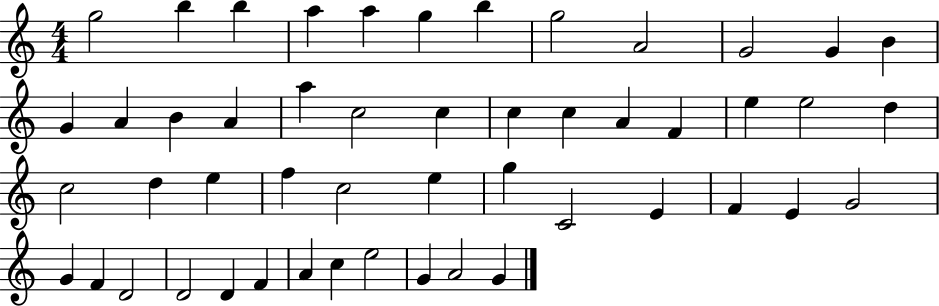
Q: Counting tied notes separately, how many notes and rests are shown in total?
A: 50